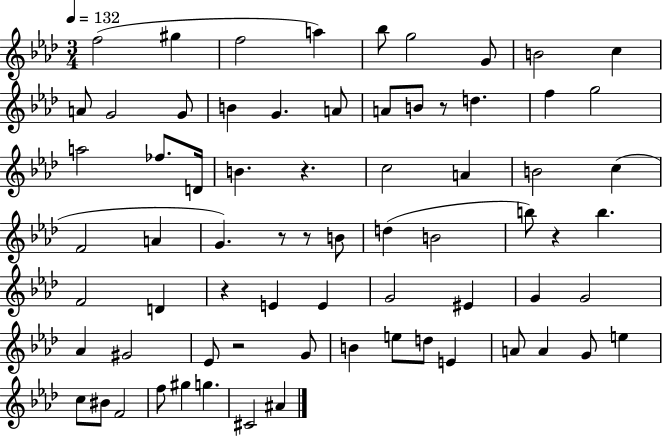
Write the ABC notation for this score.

X:1
T:
M:3/4
L:1/8
Q:1/4=132
K:Ab
(f4 ^g2 | f4 =a2) | b g4 G | =B4 c2 |
=A G4 G | =B2 G3 =A | =A =B z =d3 | f2 g4 |
=a4 _f3/2 =D/2 | =B3 z3 | c4 =A2 | =B4 (c2 |
F4 =A2 | G3) z z =B | (=d2 =B4 | =b) z2 =b3 |
F4 =D2 | z2 =E2 =E2 | G4 ^E2 | G2 G4 |
A2 ^G4 | E z4 G | =B2 =e =d =E2 | =A =A2 G =e2 |
c ^B F4 | f ^g2 =g3 | ^C4 ^A2 |]